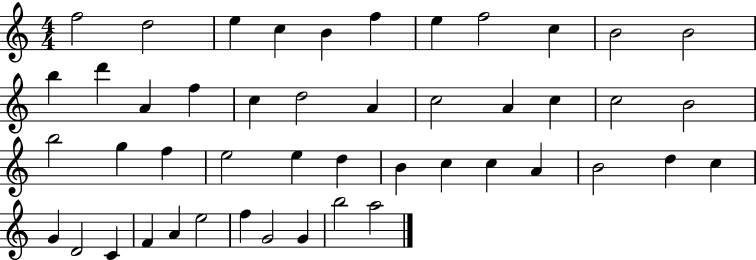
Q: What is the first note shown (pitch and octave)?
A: F5